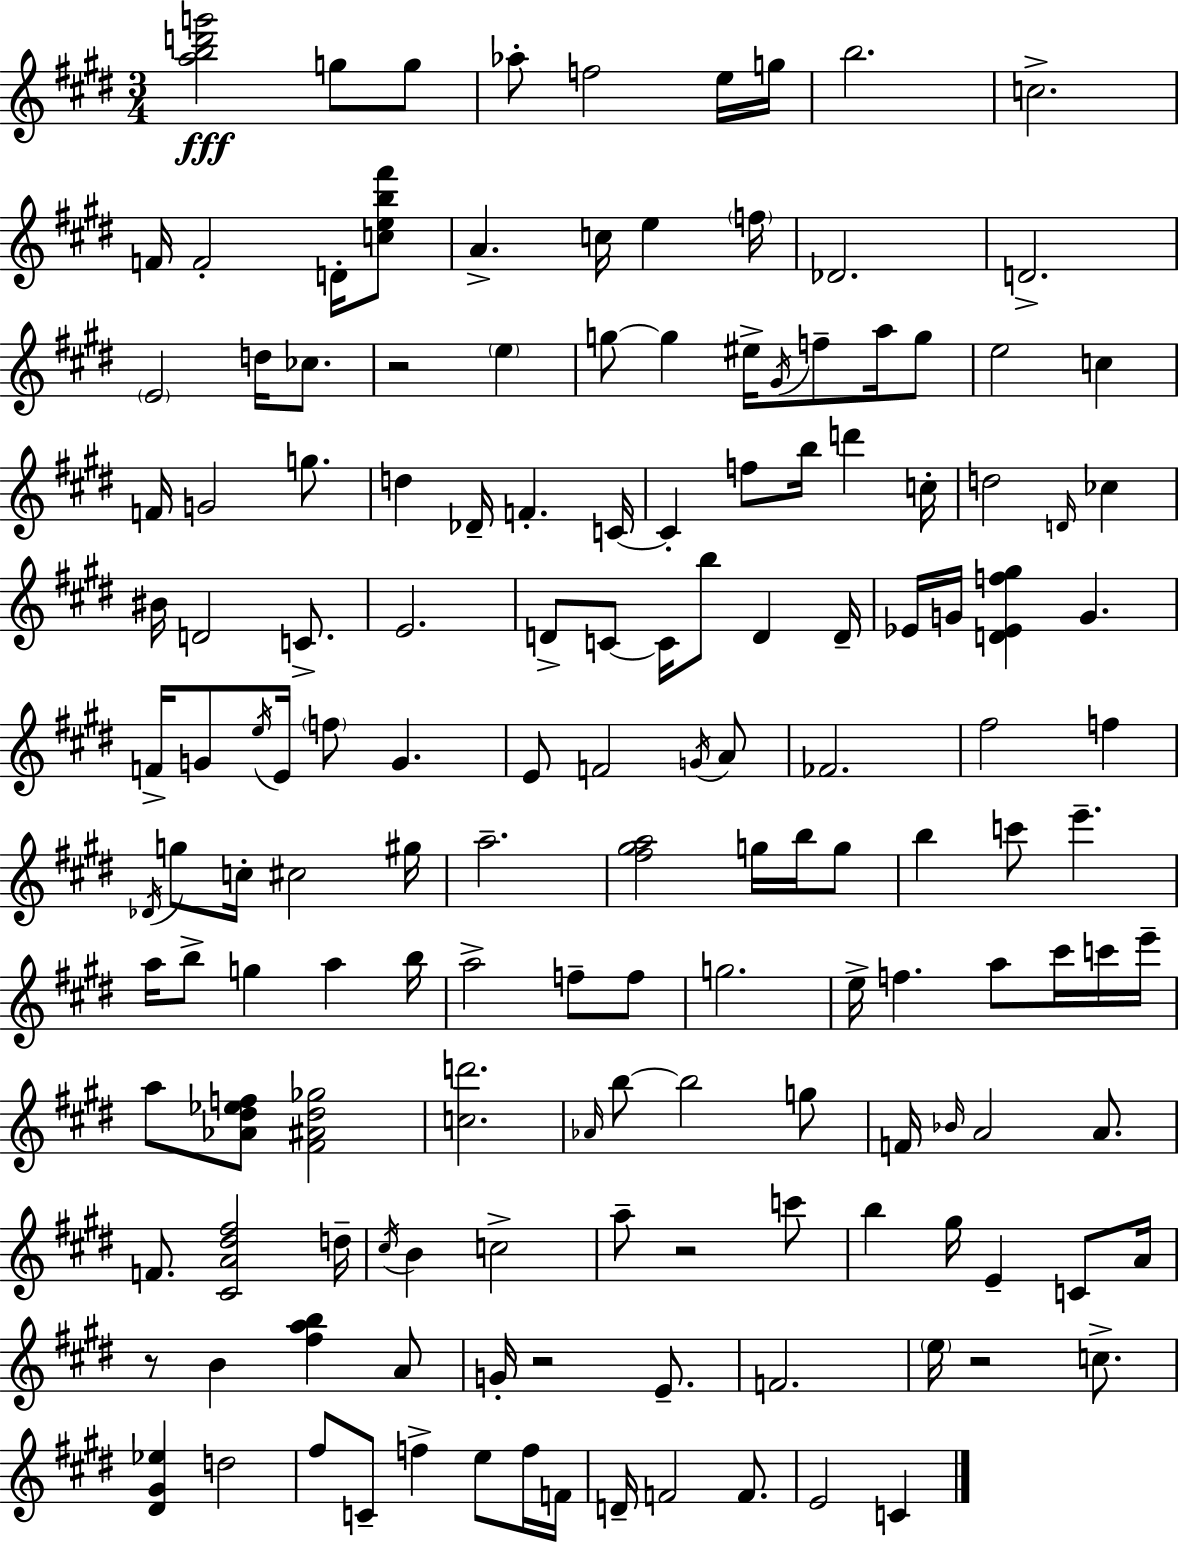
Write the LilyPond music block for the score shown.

{
  \clef treble
  \numericTimeSignature
  \time 3/4
  \key e \major
  <a'' b'' d''' g'''>2\fff g''8 g''8 | aes''8-. f''2 e''16 g''16 | b''2. | c''2.-> | \break f'16 f'2-. d'16-. <c'' e'' b'' fis'''>8 | a'4.-> c''16 e''4 \parenthesize f''16 | des'2. | d'2.-> | \break \parenthesize e'2 d''16 ces''8. | r2 \parenthesize e''4 | g''8~ g''4 eis''16-> \acciaccatura { gis'16 } f''8-- a''16 g''8 | e''2 c''4 | \break f'16 g'2 g''8. | d''4 des'16-- f'4.-. c'16~ | c'4-. f''8 b''16 d'''4 c''16-. | d''2 \grace { d'16 } ces''4 | \break bis'16 d'2 c'8.-> | e'2. | d'8-> c'8~ c'16 b''8 d'4 d'16-- | ees'16 g'16 <d' ees' f'' gis''>4 g'4. | \break f'16-> g'8 \acciaccatura { e''16 } e'16 \parenthesize f''8 g'4. | e'8 f'2 \acciaccatura { g'16 } a'8 | fes'2. | fis''2 f''4 | \break \acciaccatura { des'16 } g''8 c''16-. cis''2 gis''16 | a''2.-- | <fis'' gis'' a''>2 g''16 b''16 g''8 | b''4 c'''8 e'''4.-- | \break a''16 b''8-> g''4 a''4 b''16 | a''2-> f''8-- f''8 | g''2. | e''16-> f''4. a''8 cis'''16 c'''16 e'''16-- | \break a''8 <aes' dis'' ees'' f''>8 <fis' ais' dis'' ges''>2 | <c'' d'''>2. | \grace { aes'16 } b''8~ b''2 g''8 | f'16 \grace { bes'16 } a'2 a'8. | \break f'8. <cis' a' dis'' fis''>2 d''16-- | \acciaccatura { cis''16 } b'4 c''2-> | a''8-- r2 c'''8 | b''4 gis''16 e'4-- c'8 a'16 | \break r8 b'4 <fis'' a'' b''>4 a'8 | g'16-. r2 e'8.-- | f'2. | \parenthesize e''16 r2 c''8.-> | \break <dis' gis' ees''>4 d''2 | fis''8 c'8-- f''4-> e''8 f''16 f'16 | d'16-- f'2 f'8. | e'2 c'4 | \break \bar "|."
}